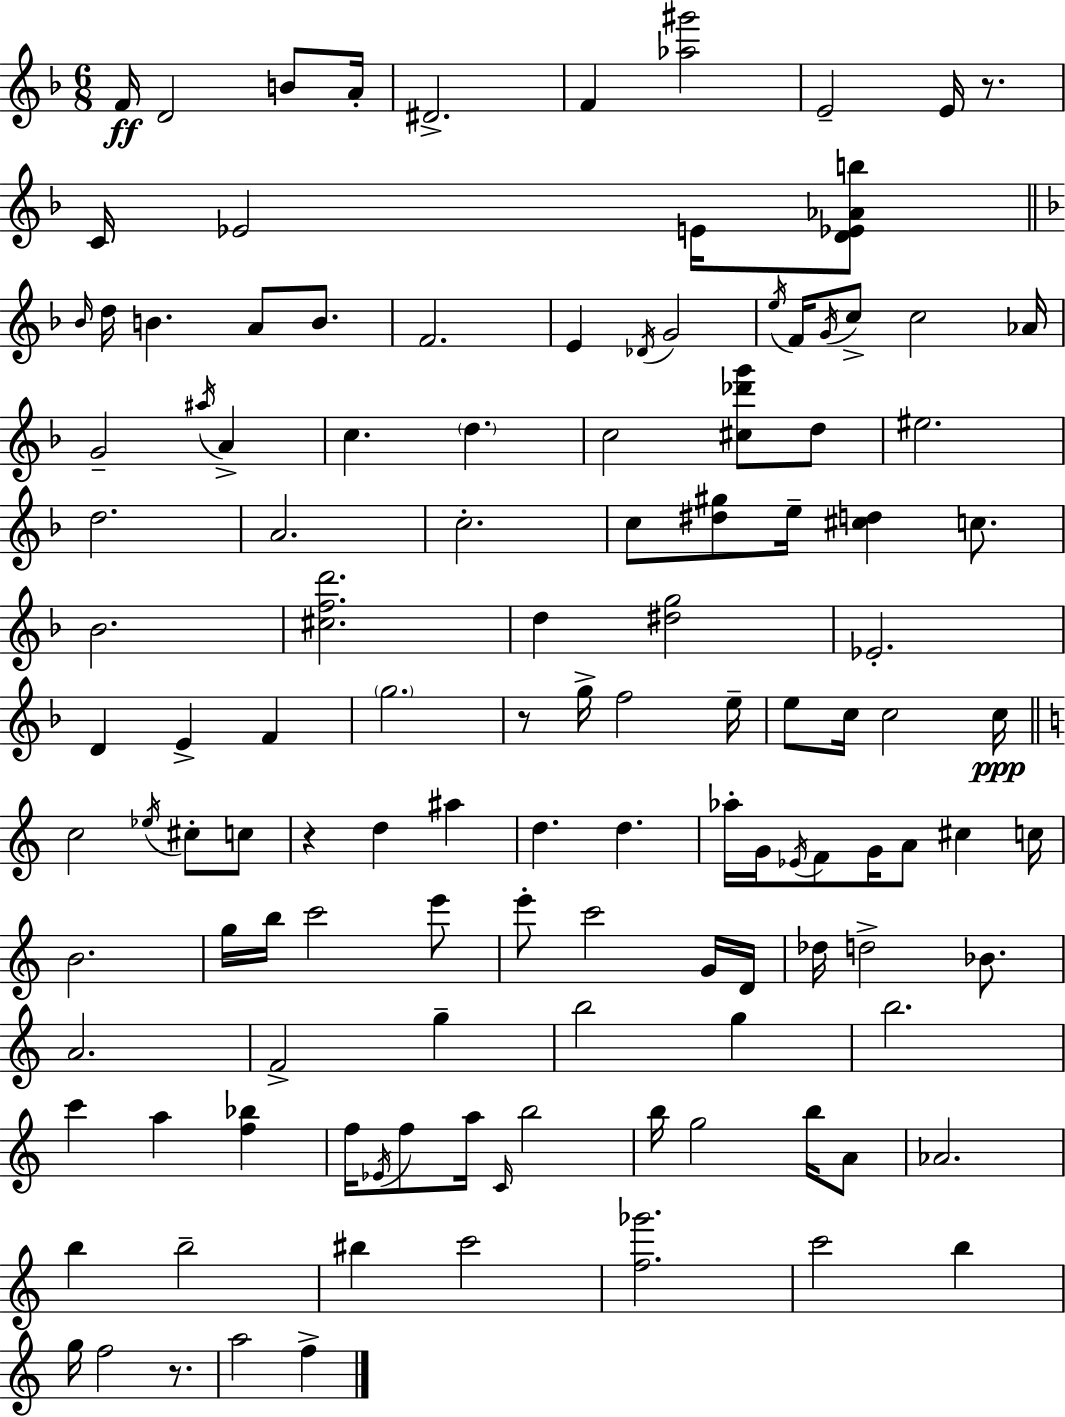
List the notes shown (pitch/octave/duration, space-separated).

F4/s D4/h B4/e A4/s D#4/h. F4/q [Ab5,G#6]/h E4/h E4/s R/e. C4/s Eb4/h E4/s [D4,Eb4,Ab4,B5]/e {Bb4/s} D5/s B4/q. A4/e B4/e. F4/h. E4/q {Db4/s} G4/h {E5/s} F4/s {G4/s} C5/e C5/h Ab4/s G4/h {A#5/s} A4/q C5/q. D5/q. C5/h [C#5,Db6,G6]/e D5/e E#5/h. D5/h. A4/h. C5/h. C5/e [D#5,G#5]/e E5/s [C#5,D5]/q C5/e. Bb4/h. [C#5,F5,D6]/h. D5/q [D#5,G5]/h Eb4/h. D4/q E4/q F4/q G5/h. R/e G5/s F5/h E5/s E5/e C5/s C5/h C5/s C5/h {Eb5/s} C#5/e C5/e R/q D5/q A#5/q D5/q. D5/q. Ab5/s G4/s {Eb4/s} F4/e G4/s A4/e C#5/q C5/s B4/h. G5/s B5/s C6/h E6/e E6/e C6/h G4/s D4/s Db5/s D5/h Bb4/e. A4/h. F4/h G5/q B5/h G5/q B5/h. C6/q A5/q [F5,Bb5]/q F5/s {Eb4/s} F5/e A5/s {C4/s} B5/h B5/s G5/h B5/s A4/e Ab4/h. B5/q B5/h B#5/q C6/h [F5,Gb6]/h. C6/h B5/q G5/s F5/h R/e. A5/h F5/q